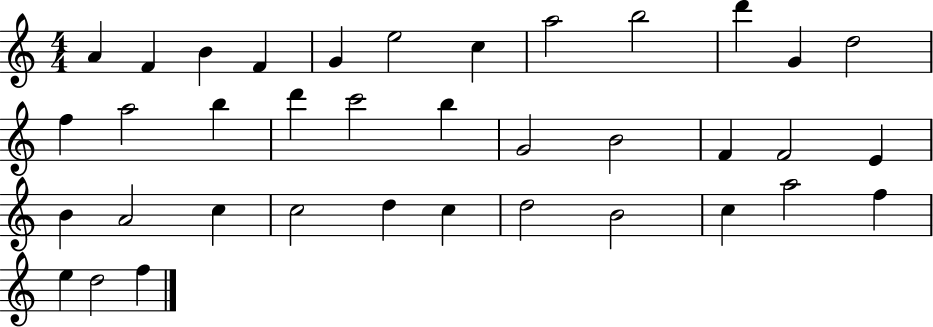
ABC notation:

X:1
T:
M:4/4
L:1/8
K:C
A2 F2 B2 F2 | G2 e4 c2 | a4 b4 | d'2 G2 d4 |
f2 a4 b2 | d'2 c'4 b2 | G4 B4 | F2 F4 E2 |
B2 A4 c2 | c4 d2 c2 | d4 B4 | c2 a4 f2 |
e2 d4 f2 |]